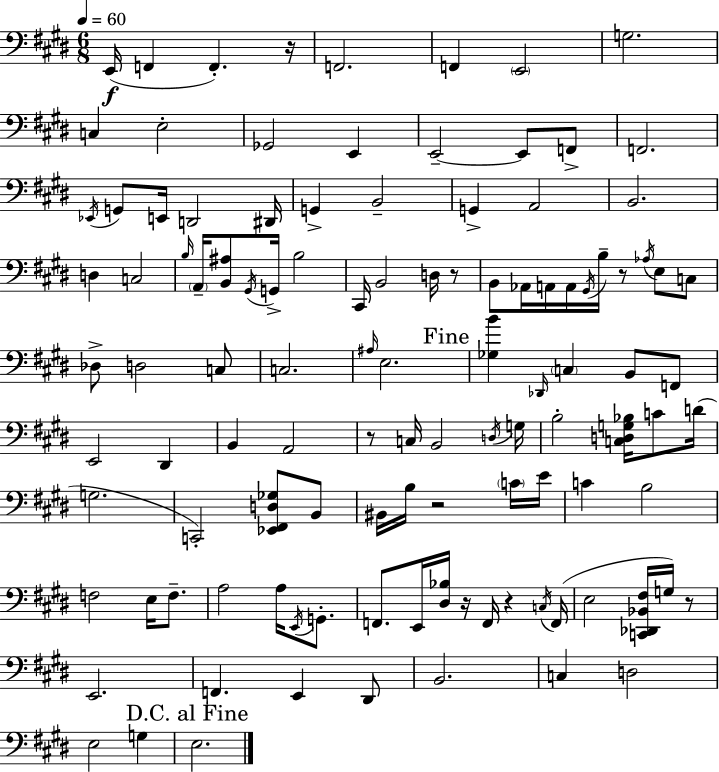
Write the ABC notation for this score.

X:1
T:
M:6/8
L:1/8
Q:1/4=60
K:E clef=bass
(!f!E,,/2 =F,,2 .=F,,3) z/2 | =F,,6 | =F,,2 E,,4 | =G,6 |
=C,2 .E,4 | _G,,4 E,,2 | !tenuto!E,,4- E,, !accent!=F,, | =F,,6 |
{/_E,,/2} =G,, =E,,/2 =D,,4 ^D,,/2 | !accent!=G,,2 !tenuto!B,,4 | !accent!=G,,2 A,,4 | B,,6 |
=D,2 =C,4 | {B,/2} !tenuto!A,,/2 [B,,^A,] {/G,,/2} !accent!=G,,/2 B,4 | C,,/2 B,,4 =D,/2 z | B,, _A,,/2 =A,,/2 =A,,/2 {/G,,/2} !tenuto!B,/2 z {/_A,/2} E, =C, |
!accent!_D, =D,4 =C, | =C,6 | {^A,/2} E,6 "^Fine"| [_G,B]2 {_D,,/2} =C,2 B,, =F,, |
E,,4 D,,2 | B,,2 A,,4 | z =C,/2 B,,4 {/=D,/2} =G,/2 | .B,4 [=C,=D,=G,_B,]/2 =C (=D/2 |
=G,6 | .=C,,4) [_E,,F,,=D,_G,] B,, | ^B,,/2 =B,/2 z4 =C/2 E/2 | =C2 B,4 |
=F,4 E,/2 !tenuto!=F,3/2 | A,4 A,/2 {/E,,/2} .=G,,3/2 | =F,,3/2 E,,/2 [D,_B,]/2 z/2 =F,,/2 z2 {/=C,/2} (=F,,/2 | E,4 [=C,,_D,,_B,,F,]/2 =G,/2) z |
E,,6 | =F,,3 E,,2 D,, | B,,6 | =C,2 =D,4 |
E,4 =G,2 | E,6 "^D.C. al Fine"|]